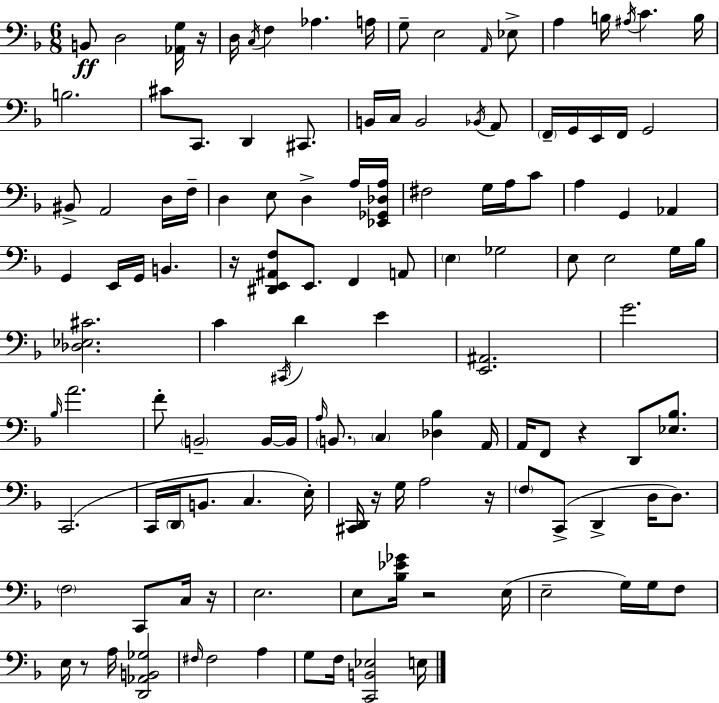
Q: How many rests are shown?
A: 8